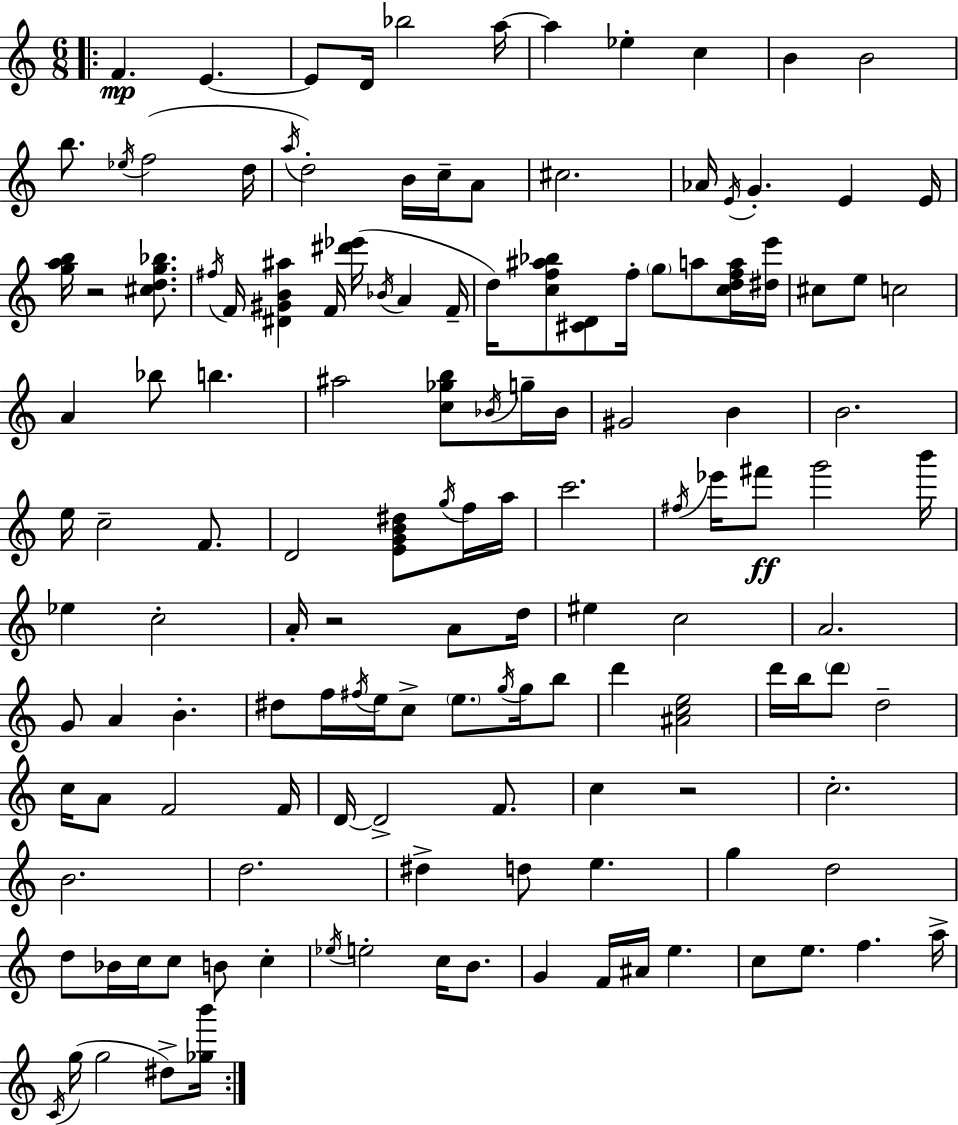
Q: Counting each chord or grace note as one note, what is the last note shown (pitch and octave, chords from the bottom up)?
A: [Gb5,B6]